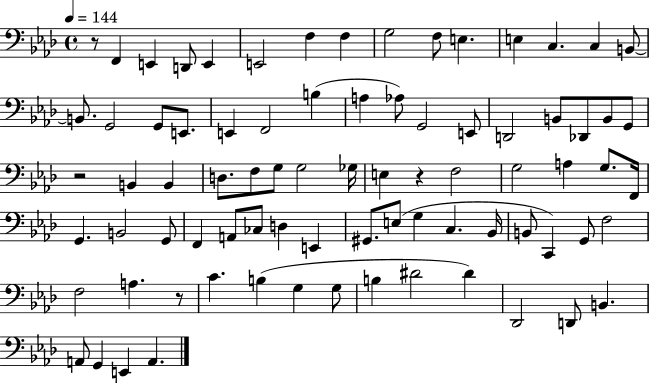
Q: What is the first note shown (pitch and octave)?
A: F2